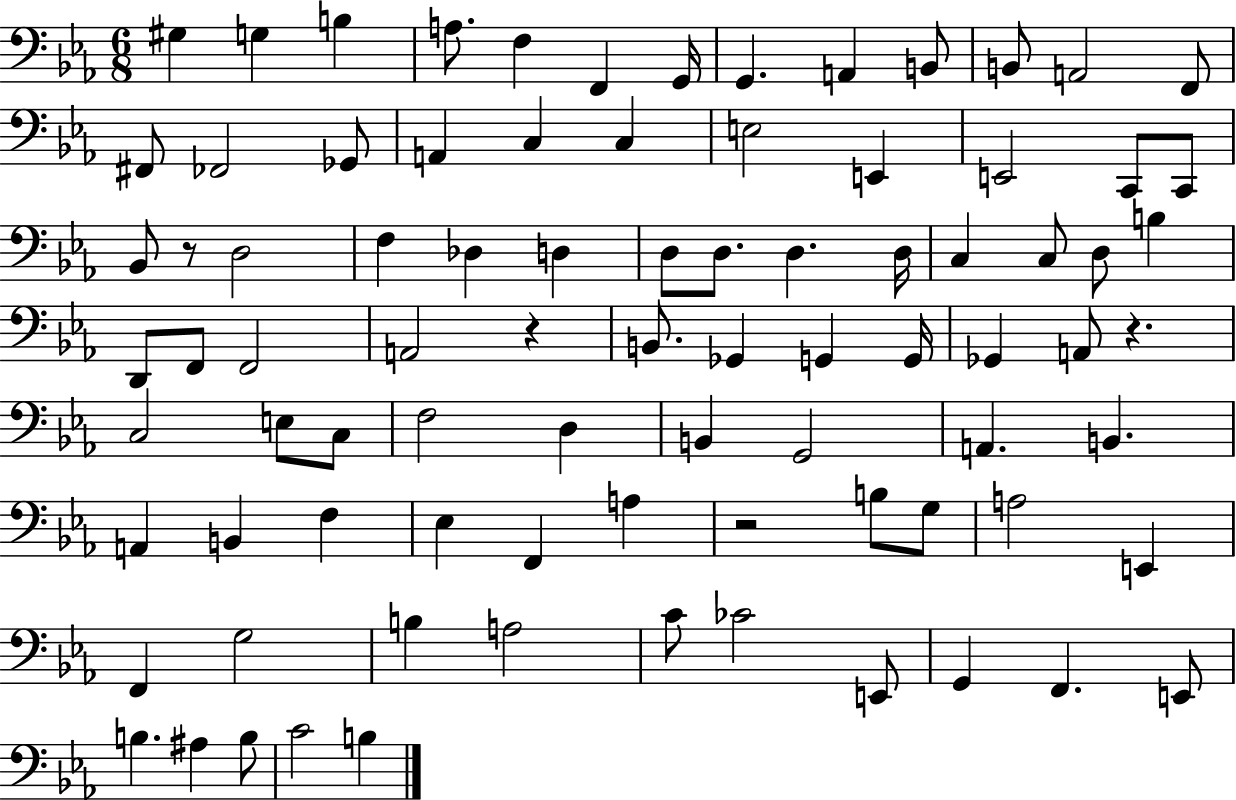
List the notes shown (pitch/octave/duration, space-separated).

G#3/q G3/q B3/q A3/e. F3/q F2/q G2/s G2/q. A2/q B2/e B2/e A2/h F2/e F#2/e Fb2/h Gb2/e A2/q C3/q C3/q E3/h E2/q E2/h C2/e C2/e Bb2/e R/e D3/h F3/q Db3/q D3/q D3/e D3/e. D3/q. D3/s C3/q C3/e D3/e B3/q D2/e F2/e F2/h A2/h R/q B2/e. Gb2/q G2/q G2/s Gb2/q A2/e R/q. C3/h E3/e C3/e F3/h D3/q B2/q G2/h A2/q. B2/q. A2/q B2/q F3/q Eb3/q F2/q A3/q R/h B3/e G3/e A3/h E2/q F2/q G3/h B3/q A3/h C4/e Cb4/h E2/e G2/q F2/q. E2/e B3/q. A#3/q B3/e C4/h B3/q